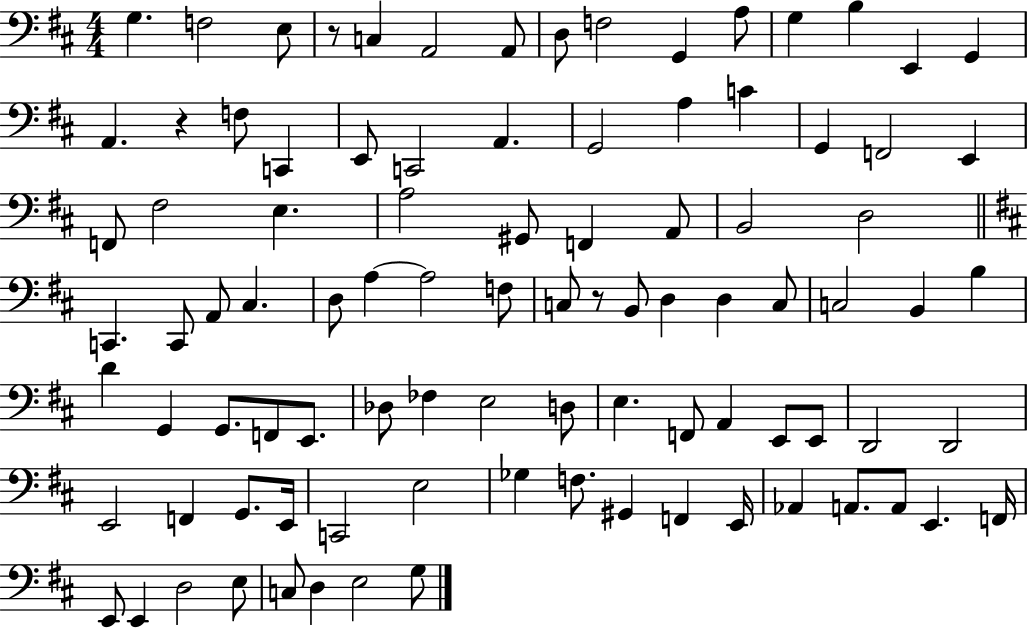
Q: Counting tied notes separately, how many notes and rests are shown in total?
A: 94